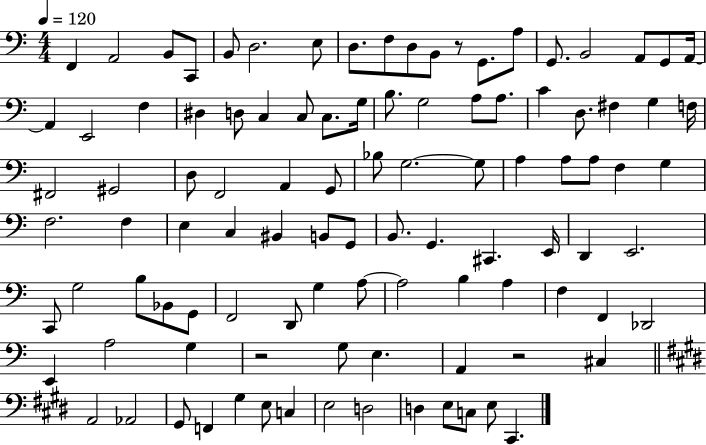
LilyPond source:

{
  \clef bass
  \numericTimeSignature
  \time 4/4
  \key c \major
  \tempo 4 = 120
  f,4 a,2 b,8 c,8 | b,8 d2. e8 | d8. f8 d8 b,8 r8 g,8. a8 | g,8. b,2 a,8 g,8 a,16~ | \break a,4 e,2 f4 | dis4 d8 c4 c8 c8. g16 | b8. g2 a8 a8. | c'4 d8. fis4 g4 f16 | \break fis,2 gis,2 | d8 f,2 a,4 g,8 | bes8 g2.~ g8 | a4 a8 a8 f4 g4 | \break f2. f4 | e4 c4 bis,4 b,8 g,8 | b,8. g,4. cis,4. e,16 | d,4 e,2. | \break c,8 g2 b8 bes,8 g,8 | f,2 d,8 g4 a8~ | a2 b4 a4 | f4 f,4 des,2 | \break e,4 a2 g4 | r2 g8 e4. | a,4 r2 cis4 | \bar "||" \break \key e \major a,2 aes,2 | gis,8 f,4 gis4 e8 c4 | e2 d2 | d4 e8 c8 e8 cis,4. | \break \bar "|."
}